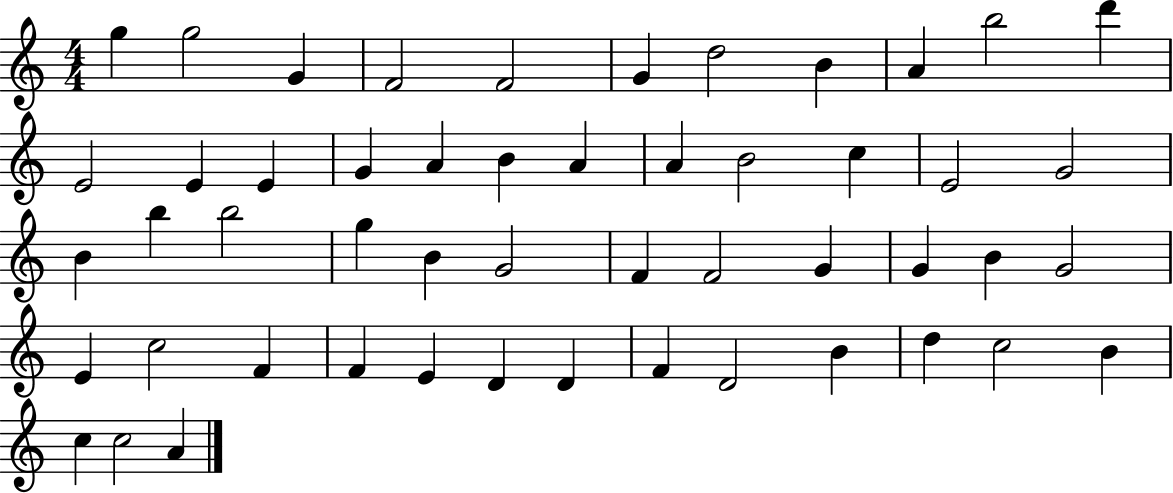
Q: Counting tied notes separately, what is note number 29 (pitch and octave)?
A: G4